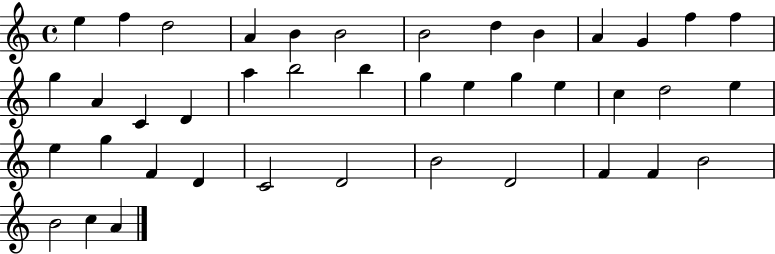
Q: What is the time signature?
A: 4/4